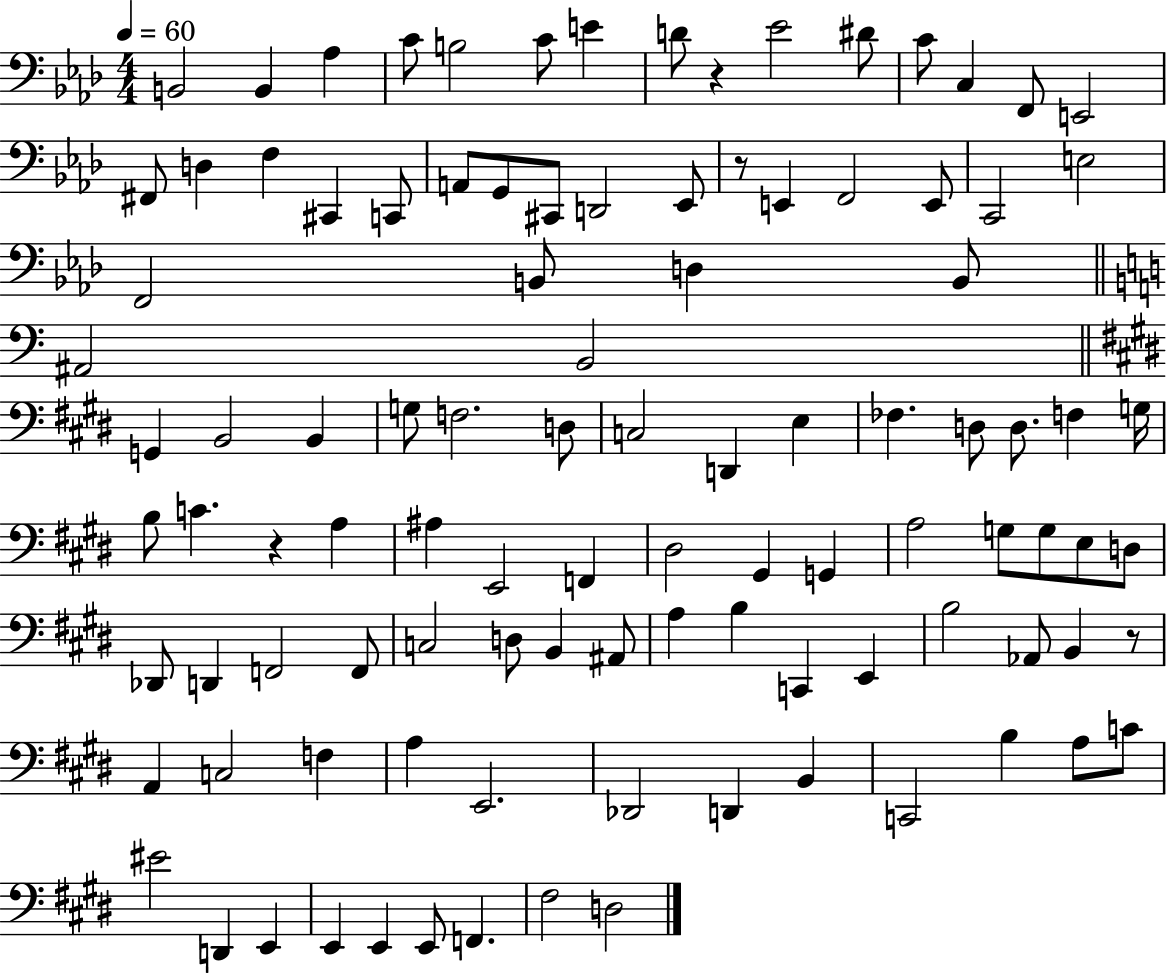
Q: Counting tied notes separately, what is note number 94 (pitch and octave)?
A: E2